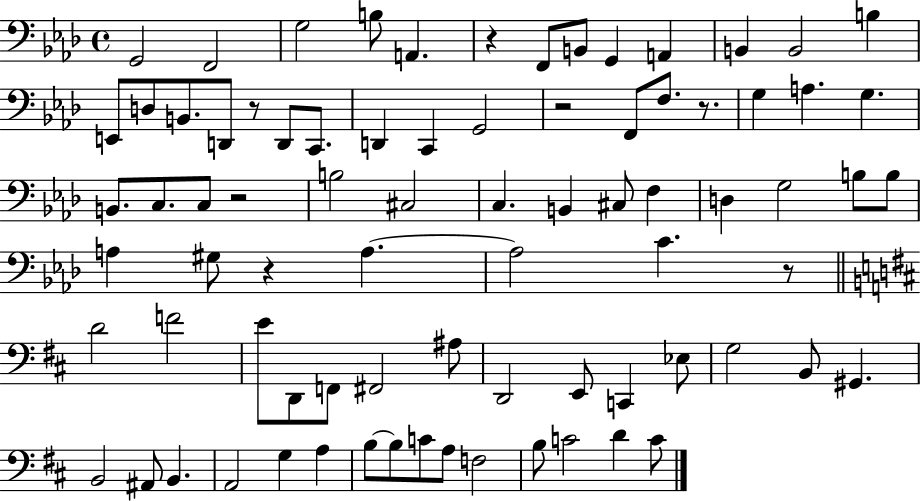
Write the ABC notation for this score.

X:1
T:
M:C
L:1/8
K:Ab clef=bass
G,,4 F,,4 | G,4 =B, =A,,3 | z2 F,, =B,, G,,2 =A,,2 | =B,,2 =B,,4 =B,2 |
=E,, =D, =B,,3/2 =D,, z =D,, C,,3/2 | =D,,2 C,,2 G,,4 | z4 F,, F,3/2 z3/2 | G,2 =A,3 G,3 |
=B,,3/2 C,3/2 C, z4 | =B,4 ^C,4 | C,3 =B,,2 ^C, F,2 | =D,2 G,4 =B, =B, |
=A,2 ^G, z2 =A,3- | =A,4 C3 z ||
K:D clef=bass
D4 =F4 | E D,, =F,, ^F,,4 ^A, | D,,4 E,, =C,,2 _E, | G,4 B,, ^G,,3 |
B,,4 ^A,, B,,3 | A,,4 G,2 A,2 | B,- B, =C A, =F,4 | B, =C4 D2 =C |]